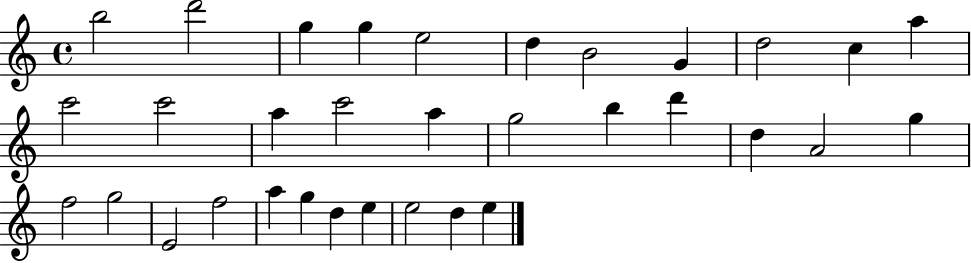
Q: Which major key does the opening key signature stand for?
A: C major